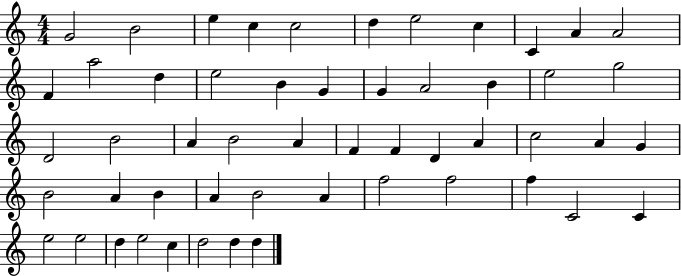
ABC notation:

X:1
T:
M:4/4
L:1/8
K:C
G4 B4 | e2 c2 c4 | d2 e4 c2 | C2 A2 A4 |
F2 a4 d2 | e4 B2 G2 | G2 A4 B2 | e4 g4 |
D4 B4 | A2 B4 A2 | F2 F2 D2 A2 | c4 A2 G2 |
B4 A2 B2 | A2 B4 A2 | f4 f4 | f2 C4 C2 |
e4 e4 | d2 e4 c2 | d4 d2 d2 |]